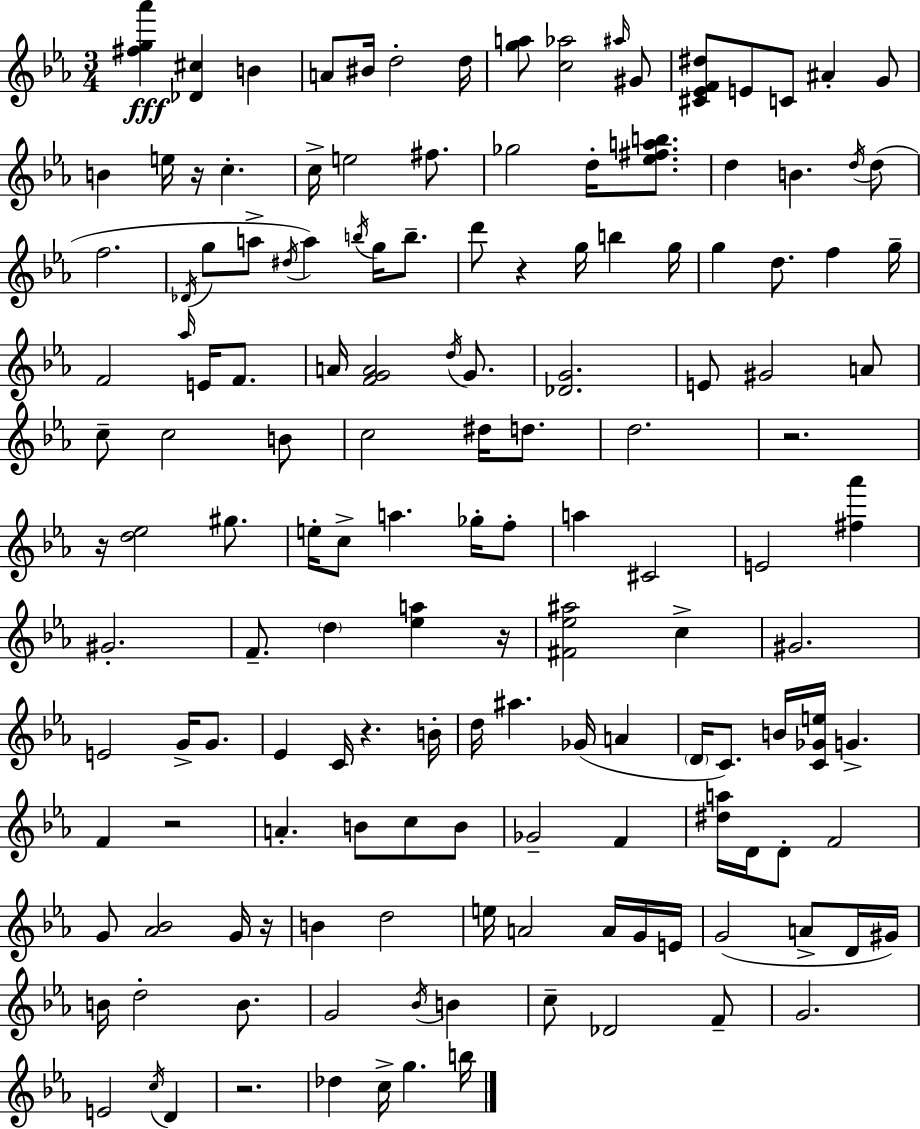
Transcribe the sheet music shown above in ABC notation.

X:1
T:
M:3/4
L:1/8
K:Eb
!fff![^fga']2 [_D^c]2 =B2 | =A ^B/2 .d4 d/2 | [g=a] [c_a]4 {^a/2} ^G | [^CEF^d] =E =C .^A2 G |
=B2 =e/2 z/2 .c3 | !accent!c/2 =e4 ^f3/2 | _g4 .d/2 [e^f=a=b]3/2 | d2 =B3 {/d/2} (d |
f6 | {/_D/2} g !accent!=a {/^d/2} =a2) {/=b/2} g/2 !tenuto!=b3/2 | d' z2 g/2 =b2 g/2 | g2 d3/2 f2 !tenuto!g/2 |
F4 {a/2} =E/2 F3/2 | =A/2 [FG=A]4 {/d/2} G3/2 | [_DG]6 | =E ^G4 =A |
!tenuto!c c4 =B | c4 ^d/2 =d3/2 | d6 | z6 |
z/2 [de]4 ^g3/2 | .=e/2 !accent!c =a3 ._g/2 .f | =a2 ^C4 | =E4 [^fa']2 |
.^G6 | !tenuto!F3/2 d2 [e=a]2 z/2 | [^Fe^a]4 !accent!c2 | ^G6 |
=E4 !accent!G/2 G3/2 | E2 C/2 z3 .=B/2 | d/2 ^a3 (_G/2 =A2 | D/2 C3/2) =B/2 [C_G=e]/2 !accent!=G3 |
F2 z4 | .=A3 =B c =B | !tenuto!_G4 F2 | [^d=a]/2 =D/2 .=D F4 |
G [AB]4 G/2 z/2 | =B2 d4 | =e/2 =A4 =A/2 G/2 =E/2 | (G4 !accent!=A D/2 ^G/2) |
=B/2 .d4 =B3/2 | G4 {/B/2} =B2 | !tenuto!c _D4 !tenuto!F | G6 |
=E4 {/c/2} D2 | z6 | _d2 !accent!c/2 g3 =b/2 |]